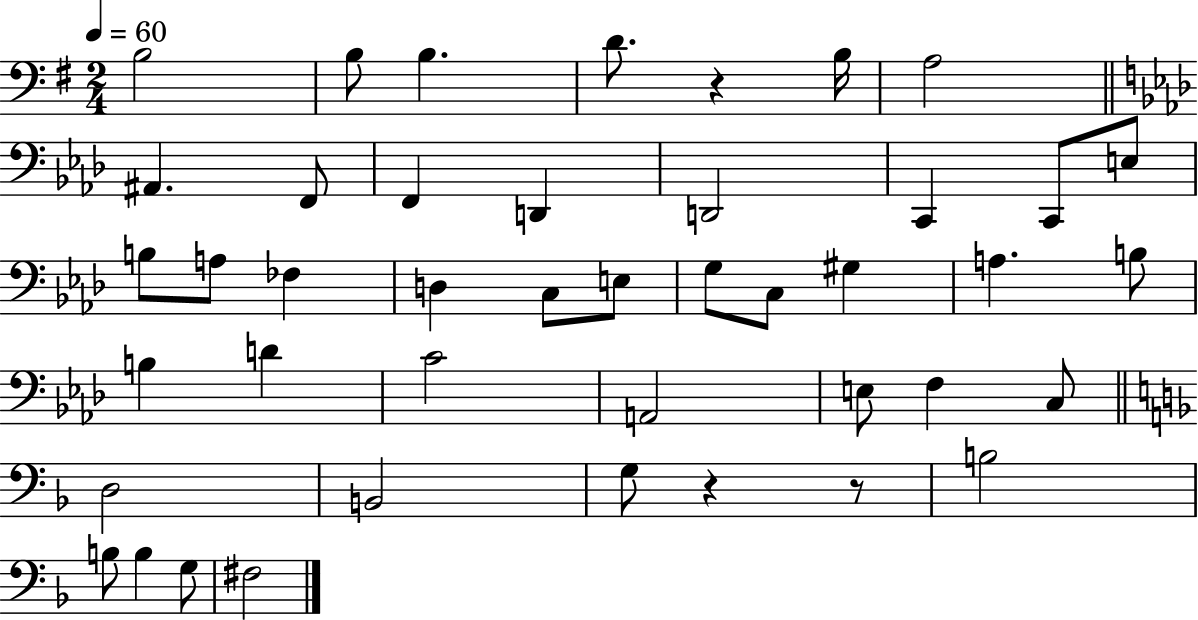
X:1
T:
M:2/4
L:1/8
Q:1/4=60
K:G clef=bass
B,4 | B, B,3 | D3/2 z2 B,/2 | A,4 ||
K:Ab clef=bass
^A,,3 F,, | F,,2 =D,,2 | =D,,4 | C,,2 C,, =E, |
=B, =A, _F,2 | =D,2 C, =E, | G, C, ^G,2 | =A,3 =B, |
=B,2 =D2 | C4 | =A,,4 | =E, F,2 C, ||
K:Dm clef=bass
D,4 | =B,,4 | G, z2 z | =B,4 |
=B, =B,2 G, | ^F,4 |]